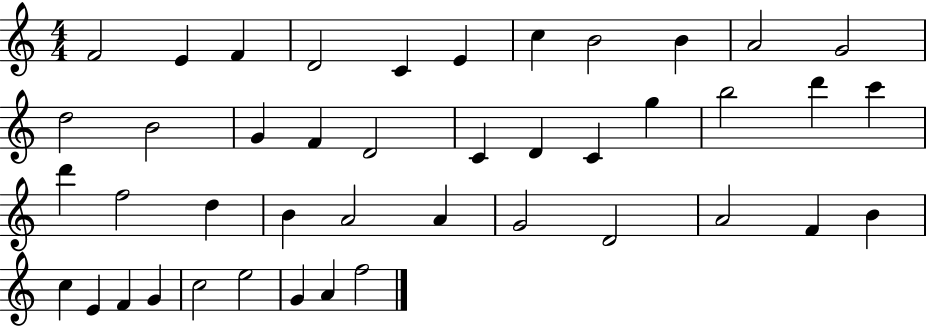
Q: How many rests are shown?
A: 0